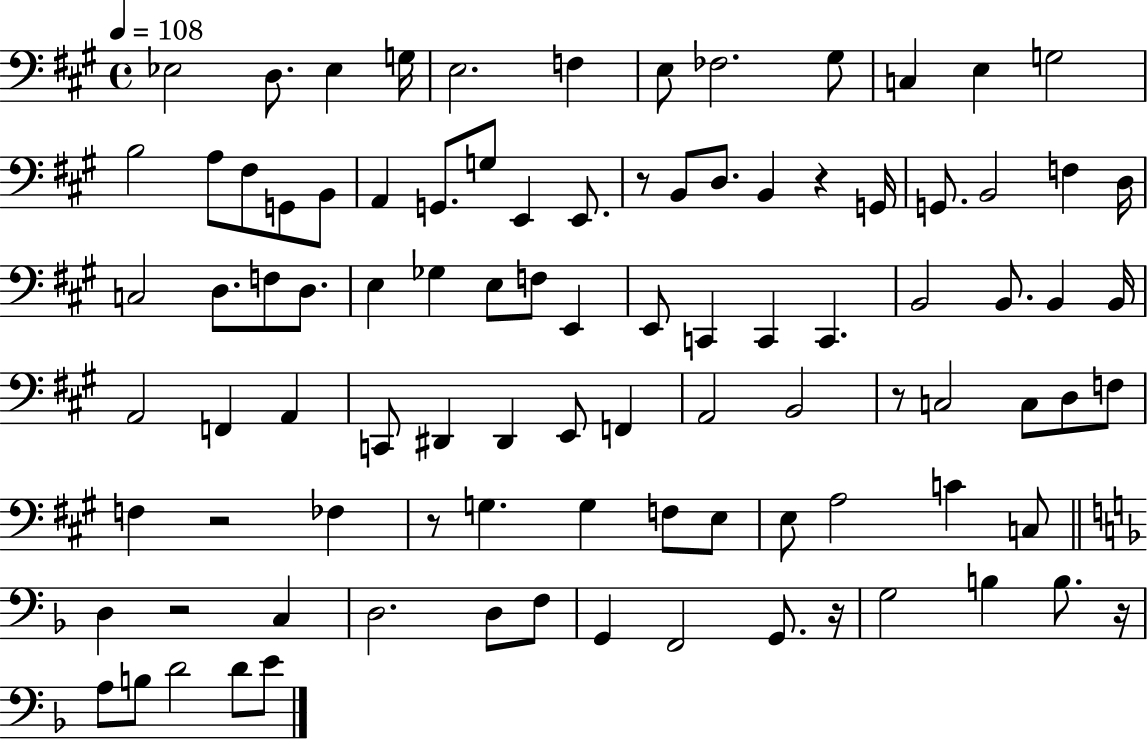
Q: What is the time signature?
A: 4/4